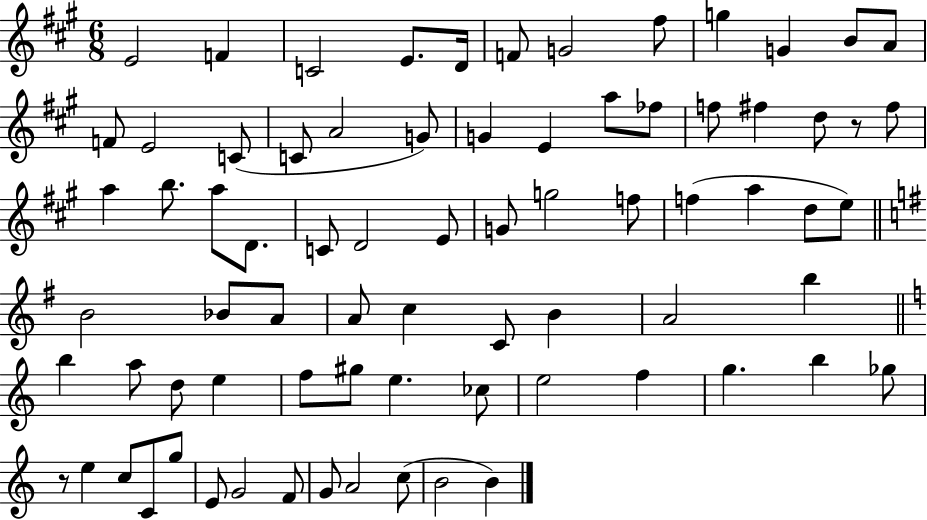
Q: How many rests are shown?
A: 2